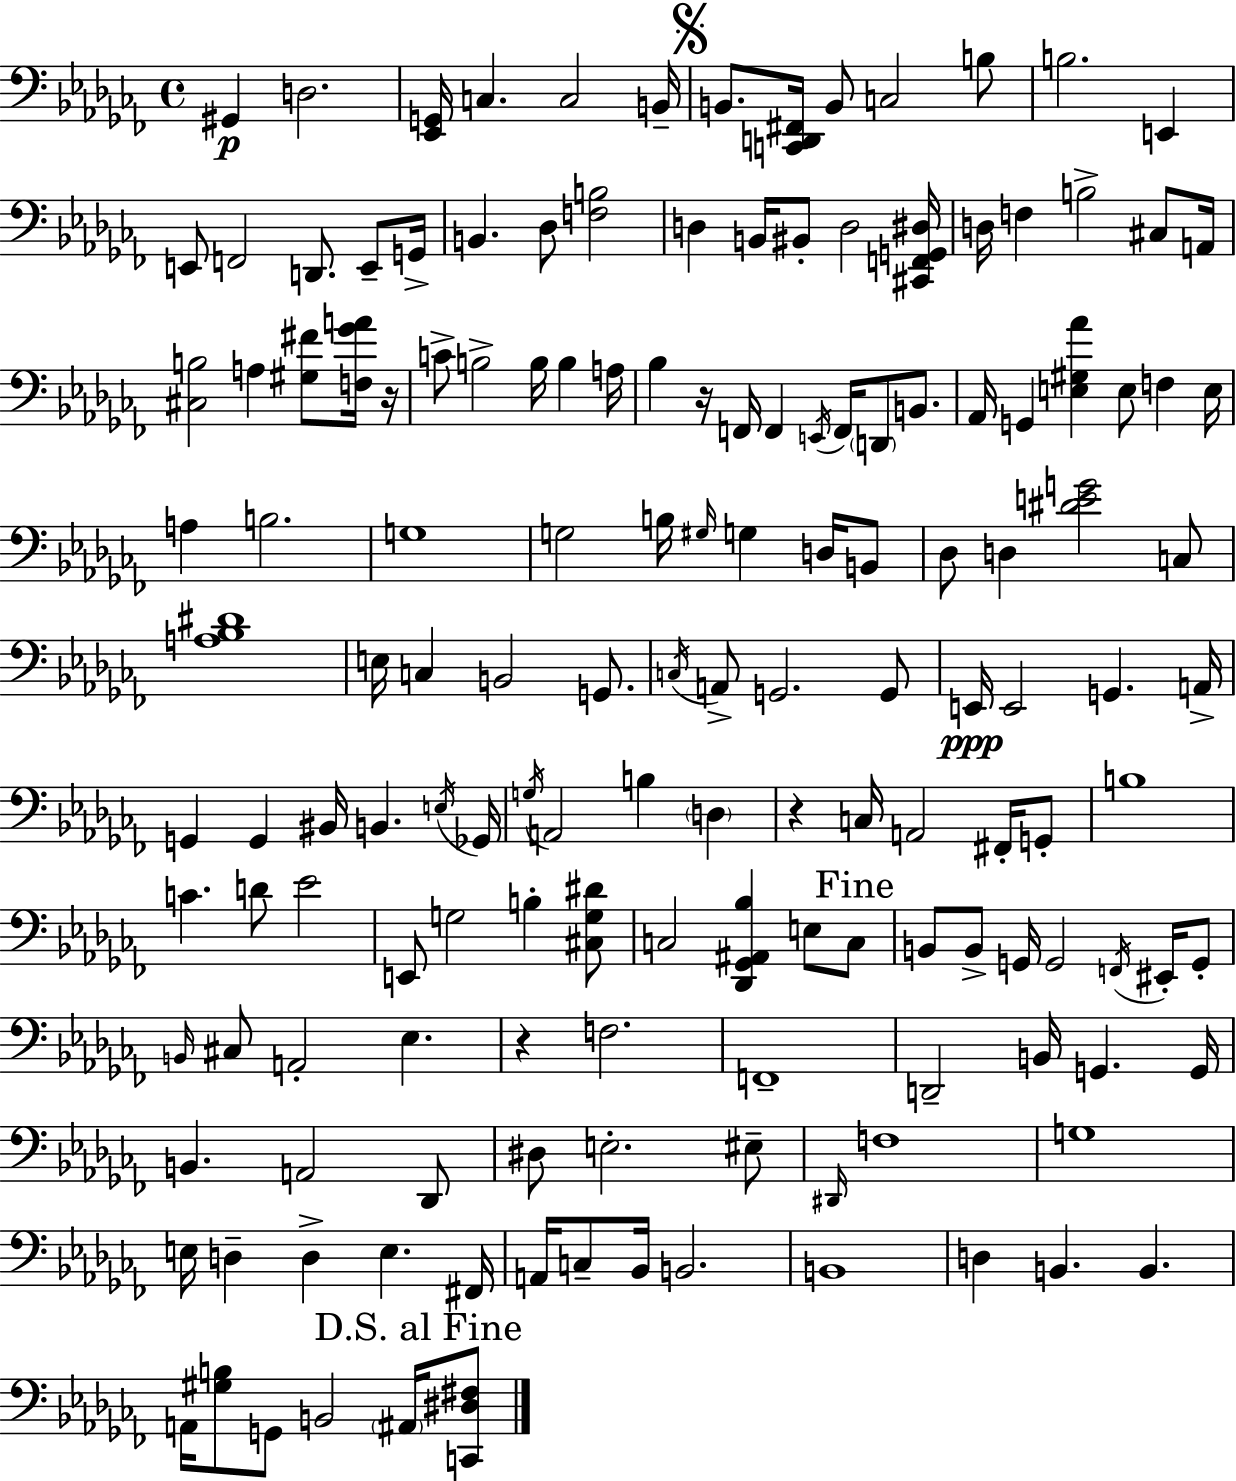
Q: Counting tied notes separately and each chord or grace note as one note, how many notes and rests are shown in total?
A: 154